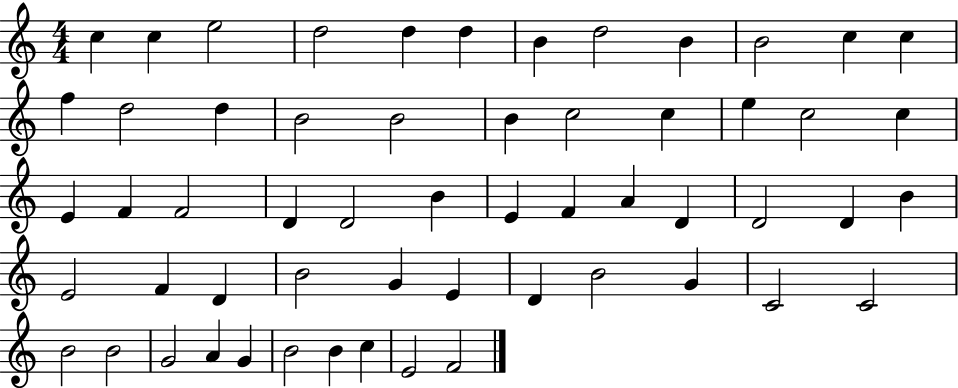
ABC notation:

X:1
T:
M:4/4
L:1/8
K:C
c2 c2 e4 | d4 d2 d2 | B2 d4 B2 | B4 c2 c2 |
f2 d4 d2 | B4 B4 | B2 c4 c2 | e2 c4 c2 |
E2 F2 F4 | D2 D4 B2 | E2 F2 A2 D2 | D4 D2 B2 |
E4 F2 D2 | B4 G2 E2 | D2 B4 G2 | C4 C4 |
B4 B4 | G4 A2 G2 | B4 B2 c2 | E4 F4 |]